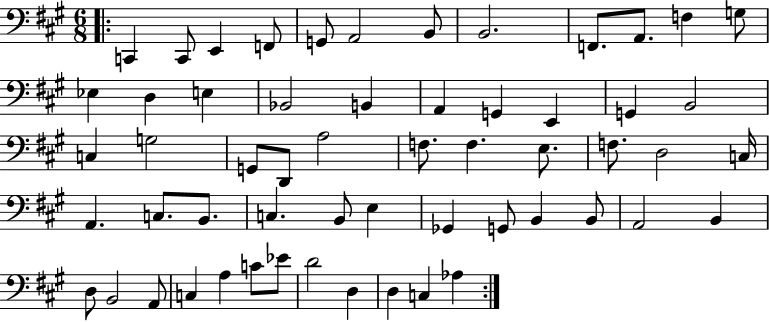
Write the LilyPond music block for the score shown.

{
  \clef bass
  \numericTimeSignature
  \time 6/8
  \key a \major
  \repeat volta 2 { \bar ".|:" c,4 c,8 e,4 f,8 | g,8 a,2 b,8 | b,2. | f,8. a,8. f4 g8 | \break ees4 d4 e4 | bes,2 b,4 | a,4 g,4 e,4 | g,4 b,2 | \break c4 g2 | g,8 d,8 a2 | f8. f4. e8. | f8. d2 c16 | \break a,4. c8. b,8. | c4. b,8 e4 | ges,4 g,8 b,4 b,8 | a,2 b,4 | \break d8 b,2 a,8 | c4 a4 c'8 ees'8 | d'2 d4 | d4 c4 aes4 | \break }
}